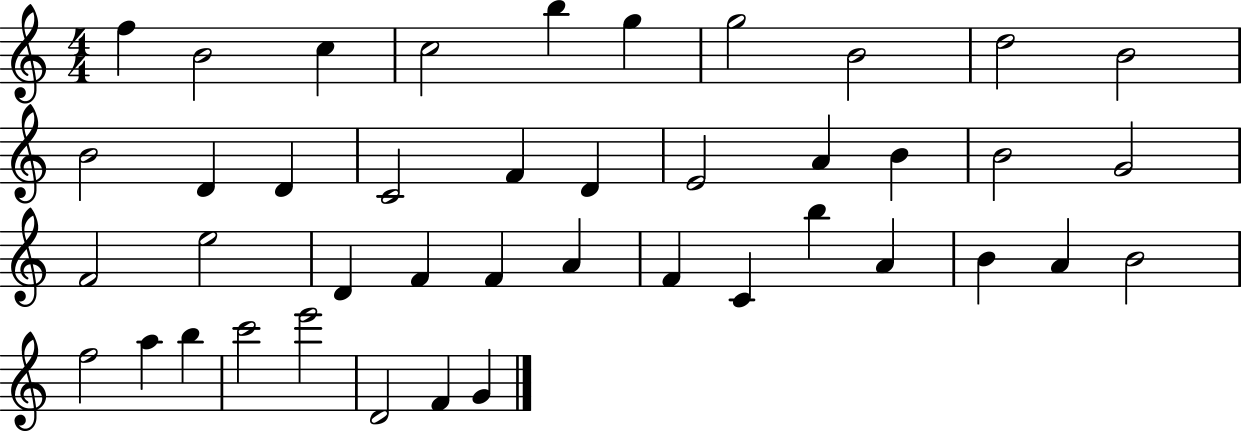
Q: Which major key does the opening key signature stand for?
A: C major